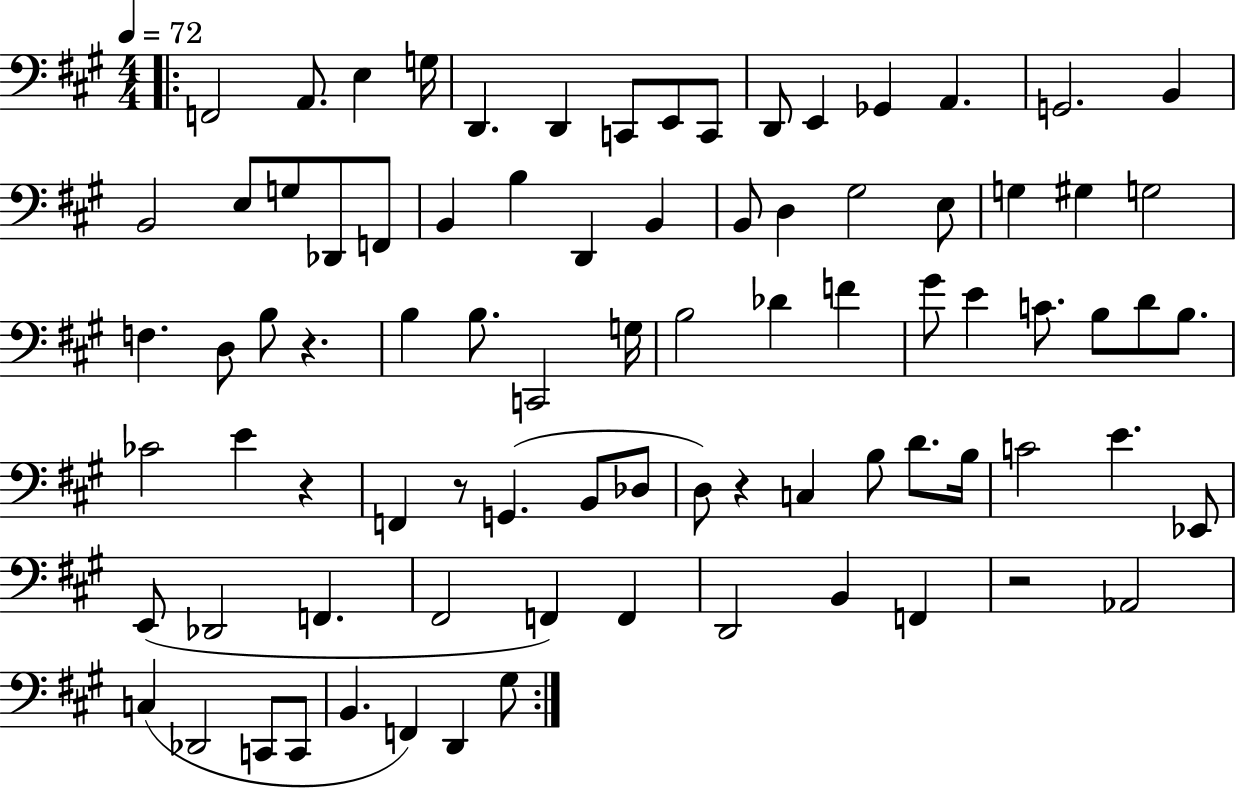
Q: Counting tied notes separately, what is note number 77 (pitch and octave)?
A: F2